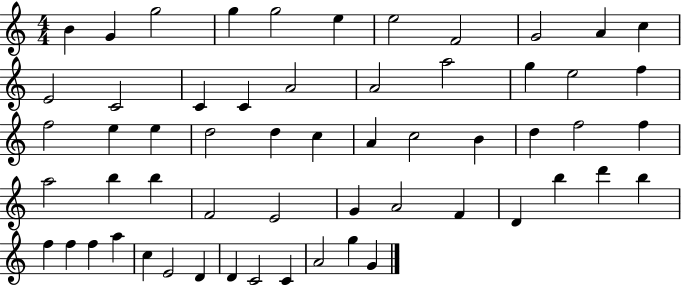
X:1
T:
M:4/4
L:1/8
K:C
B2 G2 g4 | g2 g4 e2 | e4 F4 | G4 A2 c2 |
E4 C4 | C2 C2 A4 | A4 a4 | g2 e4 f2 |
f4 e2 e2 | d4 d2 c2 | A2 c4 B2 | d2 f4 f2 |
a4 b2 b2 | F4 E4 | G2 A4 F2 | D2 b2 d'2 b2 |
f2 f2 f2 a2 | c2 E4 D2 | D2 C4 C2 | A4 g2 G2 |]